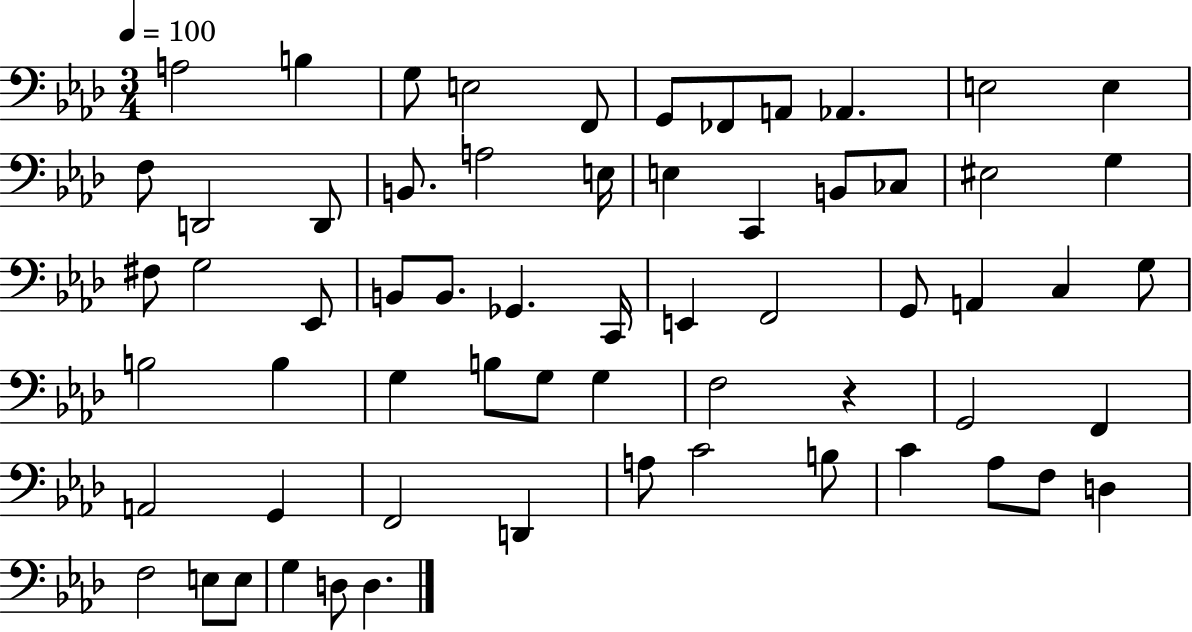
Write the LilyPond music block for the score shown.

{
  \clef bass
  \numericTimeSignature
  \time 3/4
  \key aes \major
  \tempo 4 = 100
  a2 b4 | g8 e2 f,8 | g,8 fes,8 a,8 aes,4. | e2 e4 | \break f8 d,2 d,8 | b,8. a2 e16 | e4 c,4 b,8 ces8 | eis2 g4 | \break fis8 g2 ees,8 | b,8 b,8. ges,4. c,16 | e,4 f,2 | g,8 a,4 c4 g8 | \break b2 b4 | g4 b8 g8 g4 | f2 r4 | g,2 f,4 | \break a,2 g,4 | f,2 d,4 | a8 c'2 b8 | c'4 aes8 f8 d4 | \break f2 e8 e8 | g4 d8 d4. | \bar "|."
}